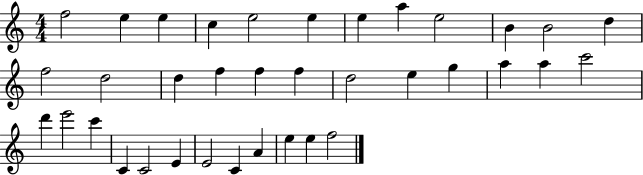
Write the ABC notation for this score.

X:1
T:
M:4/4
L:1/8
K:C
f4 e2 e2 | c2 e4 e2 | e2 a2 e4 | B2 B4 d2 |
f4 d4 | d2 f2 f2 f2 | d4 e2 g2 | a2 a2 c'4 |
d'2 e'4 c'2 | C2 C4 E2 | E4 C2 A2 | e2 e2 f4 |]